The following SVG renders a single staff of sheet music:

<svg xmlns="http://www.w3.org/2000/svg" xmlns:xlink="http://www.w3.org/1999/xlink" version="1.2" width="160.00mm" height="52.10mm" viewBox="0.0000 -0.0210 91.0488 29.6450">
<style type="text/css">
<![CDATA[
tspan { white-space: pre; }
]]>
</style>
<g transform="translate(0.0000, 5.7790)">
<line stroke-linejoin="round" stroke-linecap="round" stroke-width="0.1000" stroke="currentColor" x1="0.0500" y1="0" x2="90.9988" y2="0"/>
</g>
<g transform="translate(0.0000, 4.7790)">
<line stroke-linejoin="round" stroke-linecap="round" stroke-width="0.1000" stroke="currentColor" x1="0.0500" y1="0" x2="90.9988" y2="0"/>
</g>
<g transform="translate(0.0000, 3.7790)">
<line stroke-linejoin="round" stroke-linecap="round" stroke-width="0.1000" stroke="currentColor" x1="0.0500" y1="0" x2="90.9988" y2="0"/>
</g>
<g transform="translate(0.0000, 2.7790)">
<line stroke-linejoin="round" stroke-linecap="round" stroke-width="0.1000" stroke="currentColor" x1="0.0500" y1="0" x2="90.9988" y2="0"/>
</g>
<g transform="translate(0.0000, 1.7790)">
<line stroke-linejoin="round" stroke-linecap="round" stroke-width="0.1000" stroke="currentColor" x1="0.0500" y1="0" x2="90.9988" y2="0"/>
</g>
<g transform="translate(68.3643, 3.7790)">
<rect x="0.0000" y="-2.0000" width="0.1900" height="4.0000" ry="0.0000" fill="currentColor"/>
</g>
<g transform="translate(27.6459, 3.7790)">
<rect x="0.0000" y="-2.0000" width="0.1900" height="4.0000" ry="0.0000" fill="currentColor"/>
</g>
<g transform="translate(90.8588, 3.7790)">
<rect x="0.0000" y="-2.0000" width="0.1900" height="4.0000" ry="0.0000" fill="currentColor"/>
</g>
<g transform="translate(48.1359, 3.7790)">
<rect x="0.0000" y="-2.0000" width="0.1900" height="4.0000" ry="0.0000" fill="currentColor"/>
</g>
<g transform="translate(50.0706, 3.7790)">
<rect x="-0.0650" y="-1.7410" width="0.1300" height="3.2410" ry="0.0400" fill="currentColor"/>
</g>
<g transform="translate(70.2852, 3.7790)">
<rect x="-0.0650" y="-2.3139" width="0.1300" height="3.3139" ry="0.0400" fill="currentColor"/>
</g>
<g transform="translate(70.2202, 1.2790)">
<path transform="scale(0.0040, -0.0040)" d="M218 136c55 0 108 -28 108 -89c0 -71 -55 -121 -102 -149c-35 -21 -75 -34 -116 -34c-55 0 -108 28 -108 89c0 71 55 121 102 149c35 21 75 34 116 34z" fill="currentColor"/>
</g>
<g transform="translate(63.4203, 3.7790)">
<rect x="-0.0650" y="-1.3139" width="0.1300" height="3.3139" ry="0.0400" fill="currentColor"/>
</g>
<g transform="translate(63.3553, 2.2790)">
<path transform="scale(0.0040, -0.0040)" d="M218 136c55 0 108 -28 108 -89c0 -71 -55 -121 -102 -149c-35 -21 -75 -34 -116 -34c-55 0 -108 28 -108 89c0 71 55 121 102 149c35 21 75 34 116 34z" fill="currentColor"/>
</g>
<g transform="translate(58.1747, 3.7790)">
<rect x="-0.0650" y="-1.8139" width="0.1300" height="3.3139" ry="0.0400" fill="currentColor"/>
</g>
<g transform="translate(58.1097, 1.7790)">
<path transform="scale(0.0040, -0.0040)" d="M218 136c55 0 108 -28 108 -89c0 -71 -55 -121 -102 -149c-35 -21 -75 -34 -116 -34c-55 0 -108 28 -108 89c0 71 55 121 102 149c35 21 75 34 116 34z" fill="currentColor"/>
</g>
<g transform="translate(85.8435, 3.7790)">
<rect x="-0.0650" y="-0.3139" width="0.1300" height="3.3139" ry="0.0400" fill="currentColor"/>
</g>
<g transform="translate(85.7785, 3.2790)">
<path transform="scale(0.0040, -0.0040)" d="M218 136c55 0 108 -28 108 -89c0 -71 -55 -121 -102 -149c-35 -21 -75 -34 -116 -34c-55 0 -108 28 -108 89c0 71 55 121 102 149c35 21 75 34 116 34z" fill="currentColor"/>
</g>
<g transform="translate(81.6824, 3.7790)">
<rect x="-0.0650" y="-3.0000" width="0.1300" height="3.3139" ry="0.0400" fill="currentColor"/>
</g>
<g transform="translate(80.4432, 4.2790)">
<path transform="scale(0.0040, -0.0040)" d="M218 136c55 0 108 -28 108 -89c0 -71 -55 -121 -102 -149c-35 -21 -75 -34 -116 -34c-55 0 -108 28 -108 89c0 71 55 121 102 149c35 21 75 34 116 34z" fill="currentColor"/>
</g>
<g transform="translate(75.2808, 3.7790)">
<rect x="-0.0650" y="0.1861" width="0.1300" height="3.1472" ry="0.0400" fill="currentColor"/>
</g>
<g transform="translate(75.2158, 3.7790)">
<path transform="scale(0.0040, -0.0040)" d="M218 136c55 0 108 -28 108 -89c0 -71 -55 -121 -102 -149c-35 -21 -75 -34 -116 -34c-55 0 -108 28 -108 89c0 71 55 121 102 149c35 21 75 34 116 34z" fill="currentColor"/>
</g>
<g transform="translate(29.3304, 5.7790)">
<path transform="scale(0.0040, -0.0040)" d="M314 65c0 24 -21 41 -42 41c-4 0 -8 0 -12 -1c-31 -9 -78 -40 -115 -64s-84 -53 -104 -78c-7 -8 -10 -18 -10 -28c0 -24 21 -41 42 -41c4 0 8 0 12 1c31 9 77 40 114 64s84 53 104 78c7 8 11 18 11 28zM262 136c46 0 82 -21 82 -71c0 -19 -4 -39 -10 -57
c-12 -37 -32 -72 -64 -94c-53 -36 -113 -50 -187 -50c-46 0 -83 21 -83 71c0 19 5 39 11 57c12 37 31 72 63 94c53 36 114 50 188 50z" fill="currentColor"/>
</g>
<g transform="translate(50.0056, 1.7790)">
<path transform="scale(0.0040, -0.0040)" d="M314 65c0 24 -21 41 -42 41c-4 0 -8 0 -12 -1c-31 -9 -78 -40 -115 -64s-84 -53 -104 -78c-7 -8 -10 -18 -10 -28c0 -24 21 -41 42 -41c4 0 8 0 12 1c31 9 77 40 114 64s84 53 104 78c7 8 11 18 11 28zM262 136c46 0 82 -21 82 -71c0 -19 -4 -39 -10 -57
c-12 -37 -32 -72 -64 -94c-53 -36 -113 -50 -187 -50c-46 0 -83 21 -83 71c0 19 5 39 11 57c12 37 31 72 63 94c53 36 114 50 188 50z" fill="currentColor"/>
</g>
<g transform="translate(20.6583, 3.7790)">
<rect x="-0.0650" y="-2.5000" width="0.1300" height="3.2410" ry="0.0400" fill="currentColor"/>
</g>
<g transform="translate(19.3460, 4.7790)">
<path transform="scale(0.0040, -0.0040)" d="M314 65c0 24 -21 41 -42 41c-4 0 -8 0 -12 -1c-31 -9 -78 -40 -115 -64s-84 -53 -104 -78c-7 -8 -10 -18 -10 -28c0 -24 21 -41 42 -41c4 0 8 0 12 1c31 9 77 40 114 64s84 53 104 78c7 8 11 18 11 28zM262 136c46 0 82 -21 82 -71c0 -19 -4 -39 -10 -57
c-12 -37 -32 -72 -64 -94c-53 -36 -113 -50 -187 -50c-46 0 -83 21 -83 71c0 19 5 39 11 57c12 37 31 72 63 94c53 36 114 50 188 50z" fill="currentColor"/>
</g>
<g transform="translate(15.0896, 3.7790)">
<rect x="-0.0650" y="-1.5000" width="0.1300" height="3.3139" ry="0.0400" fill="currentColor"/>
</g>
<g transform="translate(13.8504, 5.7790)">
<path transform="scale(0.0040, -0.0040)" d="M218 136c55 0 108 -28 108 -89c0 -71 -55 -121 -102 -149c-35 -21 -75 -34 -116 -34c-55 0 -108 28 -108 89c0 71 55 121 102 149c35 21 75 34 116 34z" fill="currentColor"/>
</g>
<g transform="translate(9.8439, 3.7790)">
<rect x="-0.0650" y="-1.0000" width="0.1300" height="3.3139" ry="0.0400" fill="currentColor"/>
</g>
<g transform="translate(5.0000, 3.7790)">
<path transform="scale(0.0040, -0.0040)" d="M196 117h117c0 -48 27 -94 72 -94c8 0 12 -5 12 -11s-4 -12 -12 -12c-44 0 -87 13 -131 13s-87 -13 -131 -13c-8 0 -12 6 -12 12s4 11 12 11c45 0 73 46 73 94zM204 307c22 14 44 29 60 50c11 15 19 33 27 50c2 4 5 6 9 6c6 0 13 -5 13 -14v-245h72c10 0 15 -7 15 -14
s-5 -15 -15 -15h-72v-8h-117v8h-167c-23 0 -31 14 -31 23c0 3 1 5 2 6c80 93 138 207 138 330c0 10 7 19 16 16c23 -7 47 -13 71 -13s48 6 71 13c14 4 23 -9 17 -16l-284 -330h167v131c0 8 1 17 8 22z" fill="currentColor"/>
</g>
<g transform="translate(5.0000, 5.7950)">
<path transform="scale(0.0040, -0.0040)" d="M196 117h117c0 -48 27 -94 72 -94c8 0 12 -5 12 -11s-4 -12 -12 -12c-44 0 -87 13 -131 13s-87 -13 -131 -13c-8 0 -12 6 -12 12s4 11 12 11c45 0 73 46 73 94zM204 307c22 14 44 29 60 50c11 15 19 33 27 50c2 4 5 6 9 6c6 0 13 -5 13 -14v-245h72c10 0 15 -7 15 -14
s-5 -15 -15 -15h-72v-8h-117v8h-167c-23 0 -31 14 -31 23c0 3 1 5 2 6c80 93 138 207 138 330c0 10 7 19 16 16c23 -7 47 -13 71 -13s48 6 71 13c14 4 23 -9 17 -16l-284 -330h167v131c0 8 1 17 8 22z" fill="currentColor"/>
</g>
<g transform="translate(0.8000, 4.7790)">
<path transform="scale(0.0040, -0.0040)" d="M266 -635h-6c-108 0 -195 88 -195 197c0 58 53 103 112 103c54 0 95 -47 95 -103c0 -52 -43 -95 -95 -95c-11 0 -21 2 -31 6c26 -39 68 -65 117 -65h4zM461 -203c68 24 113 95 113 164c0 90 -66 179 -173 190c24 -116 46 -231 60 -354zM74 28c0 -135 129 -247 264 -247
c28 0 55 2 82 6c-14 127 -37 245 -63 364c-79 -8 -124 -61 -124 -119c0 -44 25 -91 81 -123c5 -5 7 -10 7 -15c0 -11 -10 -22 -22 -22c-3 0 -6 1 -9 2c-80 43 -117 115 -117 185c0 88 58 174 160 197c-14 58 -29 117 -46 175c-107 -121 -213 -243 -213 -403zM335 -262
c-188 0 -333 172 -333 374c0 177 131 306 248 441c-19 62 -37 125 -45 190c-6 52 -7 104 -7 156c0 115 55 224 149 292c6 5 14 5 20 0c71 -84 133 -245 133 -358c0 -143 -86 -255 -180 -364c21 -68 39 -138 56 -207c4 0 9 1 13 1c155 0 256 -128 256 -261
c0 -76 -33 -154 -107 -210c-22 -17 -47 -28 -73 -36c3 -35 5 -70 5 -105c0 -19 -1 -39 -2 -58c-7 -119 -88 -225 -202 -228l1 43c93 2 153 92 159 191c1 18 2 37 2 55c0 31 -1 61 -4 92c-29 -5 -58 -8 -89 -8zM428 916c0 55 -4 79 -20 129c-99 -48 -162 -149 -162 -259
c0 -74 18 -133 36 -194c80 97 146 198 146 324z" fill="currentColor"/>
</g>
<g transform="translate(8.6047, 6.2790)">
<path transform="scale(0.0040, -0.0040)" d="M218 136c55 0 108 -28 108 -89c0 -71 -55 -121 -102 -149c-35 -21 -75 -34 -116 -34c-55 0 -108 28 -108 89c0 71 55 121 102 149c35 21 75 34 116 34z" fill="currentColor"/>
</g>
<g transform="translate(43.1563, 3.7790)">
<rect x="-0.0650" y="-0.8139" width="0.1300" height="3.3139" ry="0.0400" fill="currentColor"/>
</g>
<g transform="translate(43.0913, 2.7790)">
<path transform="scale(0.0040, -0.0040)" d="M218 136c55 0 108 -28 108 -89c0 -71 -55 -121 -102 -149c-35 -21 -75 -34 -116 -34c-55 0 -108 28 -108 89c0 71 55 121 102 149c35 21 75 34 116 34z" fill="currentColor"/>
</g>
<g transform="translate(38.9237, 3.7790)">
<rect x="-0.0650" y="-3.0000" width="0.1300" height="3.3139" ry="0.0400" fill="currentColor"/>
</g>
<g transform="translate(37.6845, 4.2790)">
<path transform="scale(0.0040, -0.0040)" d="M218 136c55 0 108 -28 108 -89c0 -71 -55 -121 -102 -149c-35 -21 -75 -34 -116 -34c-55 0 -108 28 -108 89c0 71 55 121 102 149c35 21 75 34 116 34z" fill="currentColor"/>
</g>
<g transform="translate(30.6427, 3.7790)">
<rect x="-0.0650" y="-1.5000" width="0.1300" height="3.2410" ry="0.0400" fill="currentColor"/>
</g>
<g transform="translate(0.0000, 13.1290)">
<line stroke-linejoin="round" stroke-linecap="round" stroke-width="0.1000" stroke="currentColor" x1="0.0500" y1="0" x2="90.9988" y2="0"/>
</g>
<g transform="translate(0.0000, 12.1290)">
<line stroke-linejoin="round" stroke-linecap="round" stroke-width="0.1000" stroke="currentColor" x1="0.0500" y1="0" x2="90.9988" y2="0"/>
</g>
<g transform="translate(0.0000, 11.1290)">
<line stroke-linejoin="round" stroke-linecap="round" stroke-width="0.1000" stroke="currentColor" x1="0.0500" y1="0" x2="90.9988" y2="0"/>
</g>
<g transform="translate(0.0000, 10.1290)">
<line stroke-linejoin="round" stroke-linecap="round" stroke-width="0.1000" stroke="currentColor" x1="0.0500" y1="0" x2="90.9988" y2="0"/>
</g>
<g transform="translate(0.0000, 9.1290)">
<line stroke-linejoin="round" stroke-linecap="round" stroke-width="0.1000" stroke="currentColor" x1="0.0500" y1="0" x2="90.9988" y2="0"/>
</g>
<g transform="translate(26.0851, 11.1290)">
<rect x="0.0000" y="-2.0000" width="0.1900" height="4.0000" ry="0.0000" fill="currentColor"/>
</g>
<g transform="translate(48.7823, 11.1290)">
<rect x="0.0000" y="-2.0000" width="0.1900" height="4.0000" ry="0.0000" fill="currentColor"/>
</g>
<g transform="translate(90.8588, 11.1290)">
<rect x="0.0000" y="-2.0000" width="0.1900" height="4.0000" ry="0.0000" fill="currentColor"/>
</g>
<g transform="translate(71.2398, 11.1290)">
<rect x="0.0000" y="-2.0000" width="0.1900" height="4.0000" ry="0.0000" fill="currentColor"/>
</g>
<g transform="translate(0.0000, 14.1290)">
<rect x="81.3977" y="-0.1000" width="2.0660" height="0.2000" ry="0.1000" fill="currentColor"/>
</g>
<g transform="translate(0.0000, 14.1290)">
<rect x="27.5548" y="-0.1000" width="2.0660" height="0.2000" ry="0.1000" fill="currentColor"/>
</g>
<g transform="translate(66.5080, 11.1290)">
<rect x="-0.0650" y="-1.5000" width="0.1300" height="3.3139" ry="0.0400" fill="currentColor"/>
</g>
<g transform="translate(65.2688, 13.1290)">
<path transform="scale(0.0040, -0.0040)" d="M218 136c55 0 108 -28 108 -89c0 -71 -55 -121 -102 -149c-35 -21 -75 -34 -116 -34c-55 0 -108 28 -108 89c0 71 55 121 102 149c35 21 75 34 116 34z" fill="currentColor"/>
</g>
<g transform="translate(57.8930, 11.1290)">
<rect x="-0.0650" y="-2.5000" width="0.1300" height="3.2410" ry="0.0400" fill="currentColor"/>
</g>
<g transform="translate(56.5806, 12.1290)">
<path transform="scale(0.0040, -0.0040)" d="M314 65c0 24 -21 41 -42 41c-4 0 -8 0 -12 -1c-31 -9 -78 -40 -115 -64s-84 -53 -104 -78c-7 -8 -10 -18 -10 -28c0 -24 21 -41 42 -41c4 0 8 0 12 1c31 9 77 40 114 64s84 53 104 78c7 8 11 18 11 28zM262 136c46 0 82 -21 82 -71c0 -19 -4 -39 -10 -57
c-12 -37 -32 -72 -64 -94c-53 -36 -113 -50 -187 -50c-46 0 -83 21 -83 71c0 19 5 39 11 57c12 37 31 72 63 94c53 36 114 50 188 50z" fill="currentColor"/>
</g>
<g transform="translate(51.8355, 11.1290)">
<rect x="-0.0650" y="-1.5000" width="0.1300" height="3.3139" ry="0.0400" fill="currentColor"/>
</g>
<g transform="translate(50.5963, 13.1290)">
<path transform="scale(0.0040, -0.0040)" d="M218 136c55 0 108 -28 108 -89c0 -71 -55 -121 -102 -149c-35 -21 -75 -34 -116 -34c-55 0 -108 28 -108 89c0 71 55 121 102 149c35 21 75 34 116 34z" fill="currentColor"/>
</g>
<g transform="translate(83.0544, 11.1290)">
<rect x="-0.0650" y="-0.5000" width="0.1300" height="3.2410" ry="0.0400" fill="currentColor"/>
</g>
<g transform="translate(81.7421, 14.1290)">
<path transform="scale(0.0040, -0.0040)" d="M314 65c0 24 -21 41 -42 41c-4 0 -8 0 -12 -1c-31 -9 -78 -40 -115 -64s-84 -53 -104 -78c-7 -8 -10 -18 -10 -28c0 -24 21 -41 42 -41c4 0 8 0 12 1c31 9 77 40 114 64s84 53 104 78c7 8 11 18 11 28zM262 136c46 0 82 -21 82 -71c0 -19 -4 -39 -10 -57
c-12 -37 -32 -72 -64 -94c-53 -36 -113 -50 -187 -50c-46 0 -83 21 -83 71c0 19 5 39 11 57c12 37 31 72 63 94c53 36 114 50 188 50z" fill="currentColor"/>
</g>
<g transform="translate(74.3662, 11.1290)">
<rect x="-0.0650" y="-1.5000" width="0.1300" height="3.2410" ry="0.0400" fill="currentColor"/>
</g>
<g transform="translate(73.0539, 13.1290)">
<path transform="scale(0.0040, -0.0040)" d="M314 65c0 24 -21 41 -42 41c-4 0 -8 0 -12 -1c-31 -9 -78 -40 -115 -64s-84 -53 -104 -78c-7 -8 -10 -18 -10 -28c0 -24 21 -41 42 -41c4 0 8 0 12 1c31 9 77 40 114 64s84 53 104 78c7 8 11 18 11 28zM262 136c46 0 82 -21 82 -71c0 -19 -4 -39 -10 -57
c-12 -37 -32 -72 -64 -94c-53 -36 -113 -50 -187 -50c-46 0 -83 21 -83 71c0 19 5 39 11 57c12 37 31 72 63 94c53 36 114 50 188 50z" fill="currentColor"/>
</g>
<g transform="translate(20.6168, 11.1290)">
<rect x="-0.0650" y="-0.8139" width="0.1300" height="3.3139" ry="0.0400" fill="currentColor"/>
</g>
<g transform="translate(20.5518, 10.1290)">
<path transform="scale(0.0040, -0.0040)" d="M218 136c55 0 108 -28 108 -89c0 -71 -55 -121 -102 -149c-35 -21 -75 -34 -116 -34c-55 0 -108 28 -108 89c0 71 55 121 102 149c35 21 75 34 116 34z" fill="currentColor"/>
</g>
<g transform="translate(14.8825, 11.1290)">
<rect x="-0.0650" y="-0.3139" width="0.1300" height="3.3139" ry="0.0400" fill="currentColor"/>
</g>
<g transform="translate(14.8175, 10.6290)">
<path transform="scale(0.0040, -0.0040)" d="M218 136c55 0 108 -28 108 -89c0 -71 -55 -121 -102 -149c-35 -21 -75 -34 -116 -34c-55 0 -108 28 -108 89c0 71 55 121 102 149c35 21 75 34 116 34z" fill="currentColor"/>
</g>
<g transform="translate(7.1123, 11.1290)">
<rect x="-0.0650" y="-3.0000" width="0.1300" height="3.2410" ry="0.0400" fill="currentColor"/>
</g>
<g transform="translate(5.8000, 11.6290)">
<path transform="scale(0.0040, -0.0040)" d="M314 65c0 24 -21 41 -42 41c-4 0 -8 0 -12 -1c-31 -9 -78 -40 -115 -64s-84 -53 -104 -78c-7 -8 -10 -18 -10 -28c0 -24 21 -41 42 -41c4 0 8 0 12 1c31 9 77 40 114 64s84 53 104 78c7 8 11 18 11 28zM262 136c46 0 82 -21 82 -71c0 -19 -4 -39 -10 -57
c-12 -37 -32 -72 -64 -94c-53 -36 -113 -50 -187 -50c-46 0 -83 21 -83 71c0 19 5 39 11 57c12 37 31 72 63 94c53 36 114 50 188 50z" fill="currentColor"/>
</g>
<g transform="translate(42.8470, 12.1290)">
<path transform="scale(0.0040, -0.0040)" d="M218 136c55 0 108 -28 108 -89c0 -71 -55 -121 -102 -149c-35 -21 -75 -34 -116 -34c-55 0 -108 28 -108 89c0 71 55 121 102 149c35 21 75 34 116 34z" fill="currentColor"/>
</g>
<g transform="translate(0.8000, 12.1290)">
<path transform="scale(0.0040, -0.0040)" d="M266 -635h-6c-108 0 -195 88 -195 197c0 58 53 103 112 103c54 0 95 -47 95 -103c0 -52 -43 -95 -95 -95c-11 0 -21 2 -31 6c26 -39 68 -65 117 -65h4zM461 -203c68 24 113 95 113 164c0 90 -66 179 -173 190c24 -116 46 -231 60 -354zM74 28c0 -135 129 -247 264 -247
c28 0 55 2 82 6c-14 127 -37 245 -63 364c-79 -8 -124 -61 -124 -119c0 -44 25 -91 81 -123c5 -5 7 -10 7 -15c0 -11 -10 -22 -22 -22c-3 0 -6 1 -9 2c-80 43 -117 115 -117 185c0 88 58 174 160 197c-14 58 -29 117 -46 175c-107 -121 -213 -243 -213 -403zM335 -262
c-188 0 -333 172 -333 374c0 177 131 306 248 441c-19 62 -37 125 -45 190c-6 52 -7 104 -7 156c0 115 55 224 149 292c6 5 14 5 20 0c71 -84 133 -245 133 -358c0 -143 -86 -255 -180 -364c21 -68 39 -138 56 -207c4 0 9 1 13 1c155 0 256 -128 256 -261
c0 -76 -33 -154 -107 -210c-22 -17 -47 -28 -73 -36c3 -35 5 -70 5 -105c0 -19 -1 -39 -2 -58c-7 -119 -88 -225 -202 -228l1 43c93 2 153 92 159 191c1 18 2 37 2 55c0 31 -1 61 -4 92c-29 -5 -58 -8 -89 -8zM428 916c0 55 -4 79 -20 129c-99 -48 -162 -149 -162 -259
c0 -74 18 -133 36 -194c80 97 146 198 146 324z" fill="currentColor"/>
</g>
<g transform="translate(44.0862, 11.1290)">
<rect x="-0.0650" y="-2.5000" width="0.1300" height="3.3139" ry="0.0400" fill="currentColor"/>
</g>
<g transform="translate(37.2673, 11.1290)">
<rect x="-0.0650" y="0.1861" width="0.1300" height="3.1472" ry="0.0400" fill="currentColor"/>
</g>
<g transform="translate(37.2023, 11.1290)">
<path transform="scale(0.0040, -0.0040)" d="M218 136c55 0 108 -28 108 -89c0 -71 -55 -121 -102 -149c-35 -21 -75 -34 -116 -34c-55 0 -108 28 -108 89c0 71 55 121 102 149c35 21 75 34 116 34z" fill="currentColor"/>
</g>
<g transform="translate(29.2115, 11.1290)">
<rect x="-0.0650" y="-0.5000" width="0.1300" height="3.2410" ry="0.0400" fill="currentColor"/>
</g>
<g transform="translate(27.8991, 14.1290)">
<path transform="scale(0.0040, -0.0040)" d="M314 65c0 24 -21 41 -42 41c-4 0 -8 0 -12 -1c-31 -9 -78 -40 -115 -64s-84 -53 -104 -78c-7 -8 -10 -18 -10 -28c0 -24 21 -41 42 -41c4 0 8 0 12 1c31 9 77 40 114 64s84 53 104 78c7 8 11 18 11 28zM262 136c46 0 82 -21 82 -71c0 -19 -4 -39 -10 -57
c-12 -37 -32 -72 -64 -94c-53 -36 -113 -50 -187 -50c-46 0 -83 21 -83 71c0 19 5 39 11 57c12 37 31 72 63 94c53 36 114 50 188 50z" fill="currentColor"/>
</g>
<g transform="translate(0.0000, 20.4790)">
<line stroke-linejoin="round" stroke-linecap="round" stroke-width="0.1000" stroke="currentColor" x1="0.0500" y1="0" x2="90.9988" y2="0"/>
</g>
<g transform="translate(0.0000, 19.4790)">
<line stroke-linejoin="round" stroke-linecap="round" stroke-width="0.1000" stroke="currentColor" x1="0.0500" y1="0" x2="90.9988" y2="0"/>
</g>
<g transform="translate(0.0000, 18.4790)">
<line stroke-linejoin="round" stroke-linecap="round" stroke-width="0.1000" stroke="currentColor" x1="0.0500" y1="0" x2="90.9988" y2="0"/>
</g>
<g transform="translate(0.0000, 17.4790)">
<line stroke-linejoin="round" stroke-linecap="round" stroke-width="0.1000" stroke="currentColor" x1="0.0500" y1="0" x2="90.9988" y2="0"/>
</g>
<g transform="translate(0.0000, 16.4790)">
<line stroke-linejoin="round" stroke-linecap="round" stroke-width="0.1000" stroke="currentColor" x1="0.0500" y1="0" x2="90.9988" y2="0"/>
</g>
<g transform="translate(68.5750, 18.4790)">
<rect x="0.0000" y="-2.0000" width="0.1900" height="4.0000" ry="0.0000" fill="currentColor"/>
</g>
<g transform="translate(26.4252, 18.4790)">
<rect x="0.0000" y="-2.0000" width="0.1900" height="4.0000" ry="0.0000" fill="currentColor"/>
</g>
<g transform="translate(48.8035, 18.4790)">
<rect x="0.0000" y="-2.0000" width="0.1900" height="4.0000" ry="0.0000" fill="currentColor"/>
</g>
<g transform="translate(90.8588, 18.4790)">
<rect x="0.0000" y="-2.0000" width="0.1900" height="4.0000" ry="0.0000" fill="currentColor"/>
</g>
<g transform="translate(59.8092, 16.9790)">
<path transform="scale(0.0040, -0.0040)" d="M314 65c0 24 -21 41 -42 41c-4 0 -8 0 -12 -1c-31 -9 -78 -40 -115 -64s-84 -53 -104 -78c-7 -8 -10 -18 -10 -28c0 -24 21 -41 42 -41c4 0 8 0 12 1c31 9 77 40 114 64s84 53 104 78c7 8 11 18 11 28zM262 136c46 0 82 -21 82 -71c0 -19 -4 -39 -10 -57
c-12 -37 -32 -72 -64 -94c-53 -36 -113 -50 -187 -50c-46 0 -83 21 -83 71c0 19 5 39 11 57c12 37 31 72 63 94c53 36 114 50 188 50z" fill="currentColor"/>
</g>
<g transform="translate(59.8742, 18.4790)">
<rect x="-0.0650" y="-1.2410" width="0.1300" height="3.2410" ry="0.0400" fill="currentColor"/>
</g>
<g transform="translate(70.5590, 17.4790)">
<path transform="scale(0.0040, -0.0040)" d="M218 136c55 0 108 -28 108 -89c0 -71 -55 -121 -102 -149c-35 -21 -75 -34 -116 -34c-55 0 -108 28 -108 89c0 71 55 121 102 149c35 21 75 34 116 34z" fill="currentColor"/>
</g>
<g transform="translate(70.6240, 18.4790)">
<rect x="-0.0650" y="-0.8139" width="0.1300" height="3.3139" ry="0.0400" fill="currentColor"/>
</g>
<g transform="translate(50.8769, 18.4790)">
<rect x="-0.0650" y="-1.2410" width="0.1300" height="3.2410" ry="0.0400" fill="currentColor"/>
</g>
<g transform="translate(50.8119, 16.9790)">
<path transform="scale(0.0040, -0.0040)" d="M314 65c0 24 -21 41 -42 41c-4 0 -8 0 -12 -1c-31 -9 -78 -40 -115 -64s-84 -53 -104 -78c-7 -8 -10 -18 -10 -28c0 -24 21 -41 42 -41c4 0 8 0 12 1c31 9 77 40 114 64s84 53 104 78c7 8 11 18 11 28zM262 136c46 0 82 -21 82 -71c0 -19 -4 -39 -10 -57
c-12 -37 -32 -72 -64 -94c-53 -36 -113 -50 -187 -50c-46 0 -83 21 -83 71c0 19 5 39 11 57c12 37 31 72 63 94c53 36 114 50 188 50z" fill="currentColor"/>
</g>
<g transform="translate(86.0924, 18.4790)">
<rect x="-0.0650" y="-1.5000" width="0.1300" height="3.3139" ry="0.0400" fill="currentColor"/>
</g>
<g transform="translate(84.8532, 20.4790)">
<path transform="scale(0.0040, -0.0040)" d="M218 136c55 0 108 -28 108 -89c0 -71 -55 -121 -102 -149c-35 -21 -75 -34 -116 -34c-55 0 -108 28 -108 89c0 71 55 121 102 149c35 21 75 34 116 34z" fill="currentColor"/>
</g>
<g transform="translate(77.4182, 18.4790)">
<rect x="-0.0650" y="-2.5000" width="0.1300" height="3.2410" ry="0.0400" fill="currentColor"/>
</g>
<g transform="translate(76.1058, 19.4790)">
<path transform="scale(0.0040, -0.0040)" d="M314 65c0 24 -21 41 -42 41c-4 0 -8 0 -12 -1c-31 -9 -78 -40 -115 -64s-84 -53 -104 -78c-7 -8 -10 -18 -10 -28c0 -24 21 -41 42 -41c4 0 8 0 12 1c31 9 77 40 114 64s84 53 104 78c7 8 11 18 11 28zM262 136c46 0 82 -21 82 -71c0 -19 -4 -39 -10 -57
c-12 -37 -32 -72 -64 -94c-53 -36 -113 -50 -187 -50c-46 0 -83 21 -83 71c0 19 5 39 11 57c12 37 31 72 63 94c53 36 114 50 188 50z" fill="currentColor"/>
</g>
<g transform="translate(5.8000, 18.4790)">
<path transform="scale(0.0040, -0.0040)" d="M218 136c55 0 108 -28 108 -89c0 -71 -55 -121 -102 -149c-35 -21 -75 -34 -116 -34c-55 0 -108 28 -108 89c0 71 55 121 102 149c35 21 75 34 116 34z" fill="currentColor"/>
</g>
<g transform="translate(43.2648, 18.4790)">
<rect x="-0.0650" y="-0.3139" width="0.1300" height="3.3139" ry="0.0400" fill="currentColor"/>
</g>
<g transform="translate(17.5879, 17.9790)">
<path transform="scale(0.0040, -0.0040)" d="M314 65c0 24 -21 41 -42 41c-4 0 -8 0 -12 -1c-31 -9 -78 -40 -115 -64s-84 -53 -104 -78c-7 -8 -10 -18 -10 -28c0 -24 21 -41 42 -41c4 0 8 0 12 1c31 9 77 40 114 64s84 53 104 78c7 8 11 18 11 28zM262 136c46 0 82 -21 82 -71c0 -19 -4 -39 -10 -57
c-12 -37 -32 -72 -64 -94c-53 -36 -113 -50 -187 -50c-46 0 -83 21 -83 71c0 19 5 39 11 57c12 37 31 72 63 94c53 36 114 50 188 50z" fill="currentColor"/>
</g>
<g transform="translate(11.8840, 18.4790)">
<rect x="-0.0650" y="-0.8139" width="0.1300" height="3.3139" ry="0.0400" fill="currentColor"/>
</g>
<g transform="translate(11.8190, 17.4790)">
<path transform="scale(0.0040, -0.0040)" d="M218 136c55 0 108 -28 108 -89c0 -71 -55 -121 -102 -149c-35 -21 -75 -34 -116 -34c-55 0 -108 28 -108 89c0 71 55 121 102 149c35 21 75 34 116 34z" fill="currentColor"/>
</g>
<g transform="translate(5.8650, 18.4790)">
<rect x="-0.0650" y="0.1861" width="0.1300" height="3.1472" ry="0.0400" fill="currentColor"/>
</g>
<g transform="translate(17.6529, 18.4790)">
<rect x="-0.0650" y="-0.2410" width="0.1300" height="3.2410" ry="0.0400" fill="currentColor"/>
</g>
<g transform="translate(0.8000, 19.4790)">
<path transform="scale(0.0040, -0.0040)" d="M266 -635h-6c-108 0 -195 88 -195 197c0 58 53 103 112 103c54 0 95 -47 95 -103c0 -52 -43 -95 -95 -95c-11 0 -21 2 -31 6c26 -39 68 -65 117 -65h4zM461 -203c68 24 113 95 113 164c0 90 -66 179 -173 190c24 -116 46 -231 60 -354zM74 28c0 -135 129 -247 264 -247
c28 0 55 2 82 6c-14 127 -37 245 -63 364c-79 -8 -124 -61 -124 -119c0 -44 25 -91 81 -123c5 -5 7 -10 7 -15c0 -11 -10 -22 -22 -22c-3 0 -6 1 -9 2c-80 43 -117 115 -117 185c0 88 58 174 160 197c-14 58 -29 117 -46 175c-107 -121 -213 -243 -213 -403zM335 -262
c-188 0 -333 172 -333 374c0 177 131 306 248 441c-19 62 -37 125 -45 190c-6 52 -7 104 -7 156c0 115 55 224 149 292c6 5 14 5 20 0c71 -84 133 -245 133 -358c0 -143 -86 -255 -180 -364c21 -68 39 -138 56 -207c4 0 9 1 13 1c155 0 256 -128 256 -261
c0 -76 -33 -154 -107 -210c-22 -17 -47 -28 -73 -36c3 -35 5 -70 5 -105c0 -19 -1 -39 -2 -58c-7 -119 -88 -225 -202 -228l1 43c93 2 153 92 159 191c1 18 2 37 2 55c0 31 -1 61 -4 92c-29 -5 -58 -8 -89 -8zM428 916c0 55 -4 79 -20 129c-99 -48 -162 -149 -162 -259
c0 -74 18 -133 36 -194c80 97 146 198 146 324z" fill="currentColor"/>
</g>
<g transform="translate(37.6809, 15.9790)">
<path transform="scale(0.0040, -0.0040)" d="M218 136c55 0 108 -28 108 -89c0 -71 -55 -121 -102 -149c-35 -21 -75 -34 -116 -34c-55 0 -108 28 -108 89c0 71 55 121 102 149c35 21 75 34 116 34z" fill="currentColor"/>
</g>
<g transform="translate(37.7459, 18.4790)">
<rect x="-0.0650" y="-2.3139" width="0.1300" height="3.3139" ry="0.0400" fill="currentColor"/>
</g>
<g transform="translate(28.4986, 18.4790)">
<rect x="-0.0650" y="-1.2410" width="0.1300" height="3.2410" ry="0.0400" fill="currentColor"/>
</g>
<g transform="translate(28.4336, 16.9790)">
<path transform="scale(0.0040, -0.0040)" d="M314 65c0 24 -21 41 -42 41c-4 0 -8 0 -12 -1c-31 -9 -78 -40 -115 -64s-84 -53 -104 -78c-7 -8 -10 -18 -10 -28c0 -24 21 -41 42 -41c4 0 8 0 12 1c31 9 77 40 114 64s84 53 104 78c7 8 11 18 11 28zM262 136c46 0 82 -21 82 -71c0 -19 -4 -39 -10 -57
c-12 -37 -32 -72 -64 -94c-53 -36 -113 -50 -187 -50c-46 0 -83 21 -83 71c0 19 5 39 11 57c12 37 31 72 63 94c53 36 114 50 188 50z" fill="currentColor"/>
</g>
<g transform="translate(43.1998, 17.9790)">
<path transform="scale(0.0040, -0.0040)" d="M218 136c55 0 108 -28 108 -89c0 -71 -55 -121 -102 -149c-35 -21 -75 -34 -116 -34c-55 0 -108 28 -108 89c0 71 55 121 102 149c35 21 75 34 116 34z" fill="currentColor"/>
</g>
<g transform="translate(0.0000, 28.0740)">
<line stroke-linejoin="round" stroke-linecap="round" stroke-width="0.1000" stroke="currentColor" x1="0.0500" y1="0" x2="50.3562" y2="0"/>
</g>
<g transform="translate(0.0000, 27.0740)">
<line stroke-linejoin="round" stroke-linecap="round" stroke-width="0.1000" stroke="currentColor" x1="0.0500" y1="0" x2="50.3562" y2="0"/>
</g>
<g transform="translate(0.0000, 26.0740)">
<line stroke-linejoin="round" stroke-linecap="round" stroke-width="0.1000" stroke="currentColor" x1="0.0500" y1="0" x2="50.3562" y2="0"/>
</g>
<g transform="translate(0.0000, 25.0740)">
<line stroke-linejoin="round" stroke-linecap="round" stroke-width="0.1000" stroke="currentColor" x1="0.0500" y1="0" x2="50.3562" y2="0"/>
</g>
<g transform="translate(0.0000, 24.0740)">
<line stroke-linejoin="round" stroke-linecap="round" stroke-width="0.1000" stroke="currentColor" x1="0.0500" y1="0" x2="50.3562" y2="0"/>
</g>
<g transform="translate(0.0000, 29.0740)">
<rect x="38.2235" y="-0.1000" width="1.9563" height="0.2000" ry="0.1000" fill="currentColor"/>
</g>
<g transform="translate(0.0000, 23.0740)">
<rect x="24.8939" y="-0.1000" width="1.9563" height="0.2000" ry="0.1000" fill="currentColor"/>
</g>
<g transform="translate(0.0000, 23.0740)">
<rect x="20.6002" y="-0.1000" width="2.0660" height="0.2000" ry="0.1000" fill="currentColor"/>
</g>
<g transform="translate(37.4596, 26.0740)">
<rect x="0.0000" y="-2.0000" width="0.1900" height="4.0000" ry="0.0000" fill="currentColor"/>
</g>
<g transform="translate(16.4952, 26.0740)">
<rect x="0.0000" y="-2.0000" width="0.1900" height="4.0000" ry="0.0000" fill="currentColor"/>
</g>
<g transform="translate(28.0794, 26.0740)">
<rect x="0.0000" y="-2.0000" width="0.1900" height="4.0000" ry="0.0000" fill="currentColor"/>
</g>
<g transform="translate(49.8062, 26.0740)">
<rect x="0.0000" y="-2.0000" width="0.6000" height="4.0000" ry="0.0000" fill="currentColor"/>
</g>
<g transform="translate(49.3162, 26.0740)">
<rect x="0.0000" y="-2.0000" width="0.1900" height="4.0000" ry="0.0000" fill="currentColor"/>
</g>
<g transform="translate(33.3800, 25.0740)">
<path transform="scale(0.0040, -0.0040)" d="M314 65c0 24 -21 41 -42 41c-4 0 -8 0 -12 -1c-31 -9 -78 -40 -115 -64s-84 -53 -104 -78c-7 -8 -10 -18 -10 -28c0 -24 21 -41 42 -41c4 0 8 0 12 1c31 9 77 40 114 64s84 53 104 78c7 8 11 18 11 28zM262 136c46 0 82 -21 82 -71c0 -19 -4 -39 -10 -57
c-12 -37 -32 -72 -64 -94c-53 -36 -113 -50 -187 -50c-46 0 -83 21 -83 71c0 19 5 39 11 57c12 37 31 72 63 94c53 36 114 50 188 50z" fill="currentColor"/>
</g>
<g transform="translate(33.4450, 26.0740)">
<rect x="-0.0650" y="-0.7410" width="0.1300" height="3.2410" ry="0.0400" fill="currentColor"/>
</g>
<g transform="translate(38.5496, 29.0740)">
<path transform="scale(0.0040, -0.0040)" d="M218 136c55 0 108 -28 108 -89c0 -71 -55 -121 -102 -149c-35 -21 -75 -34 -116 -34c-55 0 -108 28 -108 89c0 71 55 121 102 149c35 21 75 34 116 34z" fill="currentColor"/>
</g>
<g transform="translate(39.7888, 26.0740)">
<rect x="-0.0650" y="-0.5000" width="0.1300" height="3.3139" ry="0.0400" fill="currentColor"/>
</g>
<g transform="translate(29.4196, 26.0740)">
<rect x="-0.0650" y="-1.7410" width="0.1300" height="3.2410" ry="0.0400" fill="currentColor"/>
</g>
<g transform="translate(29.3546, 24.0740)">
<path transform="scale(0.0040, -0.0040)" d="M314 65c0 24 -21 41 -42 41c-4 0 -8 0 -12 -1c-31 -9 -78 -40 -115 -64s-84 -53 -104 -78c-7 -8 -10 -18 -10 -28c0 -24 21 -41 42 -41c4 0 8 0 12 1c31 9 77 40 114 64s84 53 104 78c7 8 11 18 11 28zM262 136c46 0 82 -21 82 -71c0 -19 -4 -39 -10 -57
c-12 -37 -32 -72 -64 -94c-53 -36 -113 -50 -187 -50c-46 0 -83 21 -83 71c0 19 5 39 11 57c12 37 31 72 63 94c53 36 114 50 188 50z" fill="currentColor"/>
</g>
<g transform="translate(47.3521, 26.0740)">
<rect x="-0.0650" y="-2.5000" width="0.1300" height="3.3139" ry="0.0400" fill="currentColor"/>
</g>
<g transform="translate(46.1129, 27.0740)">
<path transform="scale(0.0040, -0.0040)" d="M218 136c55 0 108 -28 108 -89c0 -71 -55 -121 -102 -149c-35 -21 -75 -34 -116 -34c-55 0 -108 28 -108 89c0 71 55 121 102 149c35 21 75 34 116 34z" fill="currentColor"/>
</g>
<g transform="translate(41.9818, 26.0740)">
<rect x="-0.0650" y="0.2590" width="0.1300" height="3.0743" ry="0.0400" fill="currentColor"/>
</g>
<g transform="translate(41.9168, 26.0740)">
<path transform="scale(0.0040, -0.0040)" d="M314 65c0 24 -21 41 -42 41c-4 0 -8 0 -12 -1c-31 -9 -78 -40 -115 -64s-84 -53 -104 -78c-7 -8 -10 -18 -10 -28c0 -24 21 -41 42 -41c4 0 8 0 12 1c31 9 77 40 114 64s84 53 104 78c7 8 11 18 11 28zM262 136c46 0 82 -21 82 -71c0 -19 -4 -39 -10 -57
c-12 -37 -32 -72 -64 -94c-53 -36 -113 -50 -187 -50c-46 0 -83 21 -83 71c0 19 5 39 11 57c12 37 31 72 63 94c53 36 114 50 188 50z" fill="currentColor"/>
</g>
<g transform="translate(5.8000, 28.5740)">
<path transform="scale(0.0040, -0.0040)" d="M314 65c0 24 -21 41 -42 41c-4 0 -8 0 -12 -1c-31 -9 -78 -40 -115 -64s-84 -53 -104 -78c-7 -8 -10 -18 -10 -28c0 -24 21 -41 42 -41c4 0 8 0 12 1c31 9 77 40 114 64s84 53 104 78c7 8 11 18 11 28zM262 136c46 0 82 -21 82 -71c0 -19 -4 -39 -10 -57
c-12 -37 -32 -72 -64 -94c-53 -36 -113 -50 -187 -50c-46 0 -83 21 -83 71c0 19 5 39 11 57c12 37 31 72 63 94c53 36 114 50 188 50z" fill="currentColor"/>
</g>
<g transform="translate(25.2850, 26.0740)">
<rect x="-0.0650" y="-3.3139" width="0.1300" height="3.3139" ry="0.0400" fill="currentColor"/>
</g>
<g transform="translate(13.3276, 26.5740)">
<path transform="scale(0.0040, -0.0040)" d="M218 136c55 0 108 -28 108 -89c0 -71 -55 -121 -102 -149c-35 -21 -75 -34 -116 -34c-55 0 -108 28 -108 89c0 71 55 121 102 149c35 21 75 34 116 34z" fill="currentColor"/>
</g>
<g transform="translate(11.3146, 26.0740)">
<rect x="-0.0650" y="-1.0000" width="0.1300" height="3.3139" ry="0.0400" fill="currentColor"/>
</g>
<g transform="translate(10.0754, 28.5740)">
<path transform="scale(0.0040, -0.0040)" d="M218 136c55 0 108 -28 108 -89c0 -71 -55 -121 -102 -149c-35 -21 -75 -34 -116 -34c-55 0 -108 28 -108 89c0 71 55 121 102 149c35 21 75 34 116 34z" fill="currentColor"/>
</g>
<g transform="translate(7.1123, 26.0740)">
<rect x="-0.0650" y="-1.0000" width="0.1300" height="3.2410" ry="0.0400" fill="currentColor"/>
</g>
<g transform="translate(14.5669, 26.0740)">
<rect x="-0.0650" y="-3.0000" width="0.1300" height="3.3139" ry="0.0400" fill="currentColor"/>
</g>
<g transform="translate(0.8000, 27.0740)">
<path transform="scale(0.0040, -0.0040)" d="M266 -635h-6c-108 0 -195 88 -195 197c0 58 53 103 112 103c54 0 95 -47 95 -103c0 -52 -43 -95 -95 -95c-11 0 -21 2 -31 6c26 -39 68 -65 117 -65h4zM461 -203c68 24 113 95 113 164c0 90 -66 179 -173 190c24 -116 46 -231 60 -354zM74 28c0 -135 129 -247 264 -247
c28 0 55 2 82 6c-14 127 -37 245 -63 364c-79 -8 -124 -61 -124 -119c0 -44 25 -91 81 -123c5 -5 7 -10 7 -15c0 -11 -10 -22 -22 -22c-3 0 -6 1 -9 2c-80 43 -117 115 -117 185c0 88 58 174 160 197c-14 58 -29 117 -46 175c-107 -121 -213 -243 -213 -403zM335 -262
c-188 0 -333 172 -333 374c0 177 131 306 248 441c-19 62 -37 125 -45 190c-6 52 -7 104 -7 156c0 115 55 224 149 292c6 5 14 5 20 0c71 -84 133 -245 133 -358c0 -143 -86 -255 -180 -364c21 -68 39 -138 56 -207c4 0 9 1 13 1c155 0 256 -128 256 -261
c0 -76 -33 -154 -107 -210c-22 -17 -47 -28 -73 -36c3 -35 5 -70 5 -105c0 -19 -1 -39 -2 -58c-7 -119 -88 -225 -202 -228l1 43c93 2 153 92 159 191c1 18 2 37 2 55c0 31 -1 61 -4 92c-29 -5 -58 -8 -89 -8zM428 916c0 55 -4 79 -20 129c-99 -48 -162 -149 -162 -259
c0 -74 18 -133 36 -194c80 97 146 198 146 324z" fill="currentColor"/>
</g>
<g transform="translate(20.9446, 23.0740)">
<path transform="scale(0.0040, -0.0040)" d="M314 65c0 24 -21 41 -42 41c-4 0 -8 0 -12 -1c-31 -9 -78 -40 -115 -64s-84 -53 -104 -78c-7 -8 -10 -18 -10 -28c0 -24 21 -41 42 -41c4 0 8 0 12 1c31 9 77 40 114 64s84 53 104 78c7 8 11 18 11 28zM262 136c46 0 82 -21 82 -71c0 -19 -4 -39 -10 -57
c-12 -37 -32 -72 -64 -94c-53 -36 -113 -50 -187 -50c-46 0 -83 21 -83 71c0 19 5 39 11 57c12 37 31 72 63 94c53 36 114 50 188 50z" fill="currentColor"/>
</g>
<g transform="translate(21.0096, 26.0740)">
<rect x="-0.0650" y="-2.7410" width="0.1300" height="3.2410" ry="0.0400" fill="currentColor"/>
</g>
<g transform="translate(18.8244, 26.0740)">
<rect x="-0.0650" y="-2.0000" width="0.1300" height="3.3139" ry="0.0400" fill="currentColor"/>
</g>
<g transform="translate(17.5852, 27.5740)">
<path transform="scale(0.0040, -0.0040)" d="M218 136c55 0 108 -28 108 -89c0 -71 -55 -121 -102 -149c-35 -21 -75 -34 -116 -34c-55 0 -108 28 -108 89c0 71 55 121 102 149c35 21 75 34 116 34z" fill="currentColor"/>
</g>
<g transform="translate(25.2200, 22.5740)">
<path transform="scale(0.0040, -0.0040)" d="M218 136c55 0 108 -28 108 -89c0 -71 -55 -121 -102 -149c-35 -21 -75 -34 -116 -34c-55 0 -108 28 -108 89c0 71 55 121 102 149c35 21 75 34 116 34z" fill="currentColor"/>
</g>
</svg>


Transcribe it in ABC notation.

X:1
T:
M:4/4
L:1/8
K:C
D2 E2 G4 | E4 A2 d2 | f4 f2 e2 | g2 B2 A2 c2 |
A4 c2 d2 | C4 B2 G2 | E2 G4 E2 | E4 C4 |
B2 d2 c4 | e4 g2 c2 | e4 e4 | d2 G4 E2 |
D4 D2 A2 | F2 a4 b2 | f4 d4 | C2 B4 G2 |]